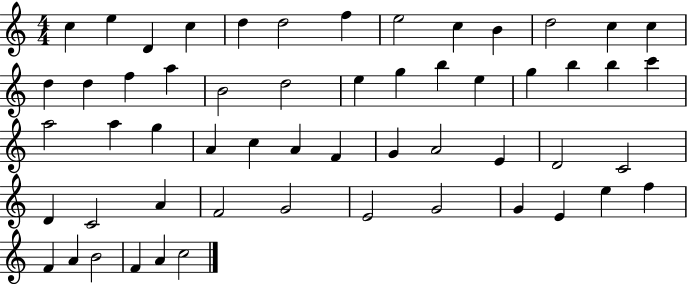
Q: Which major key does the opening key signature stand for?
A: C major